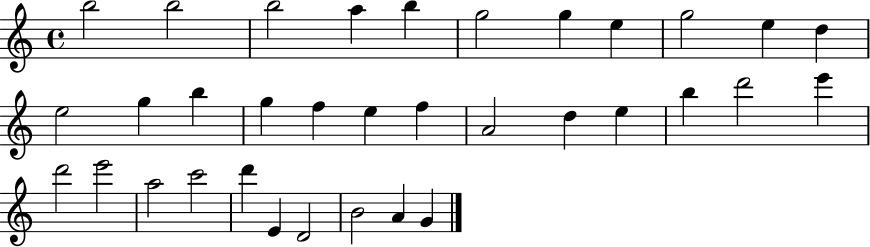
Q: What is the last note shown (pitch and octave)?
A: G4